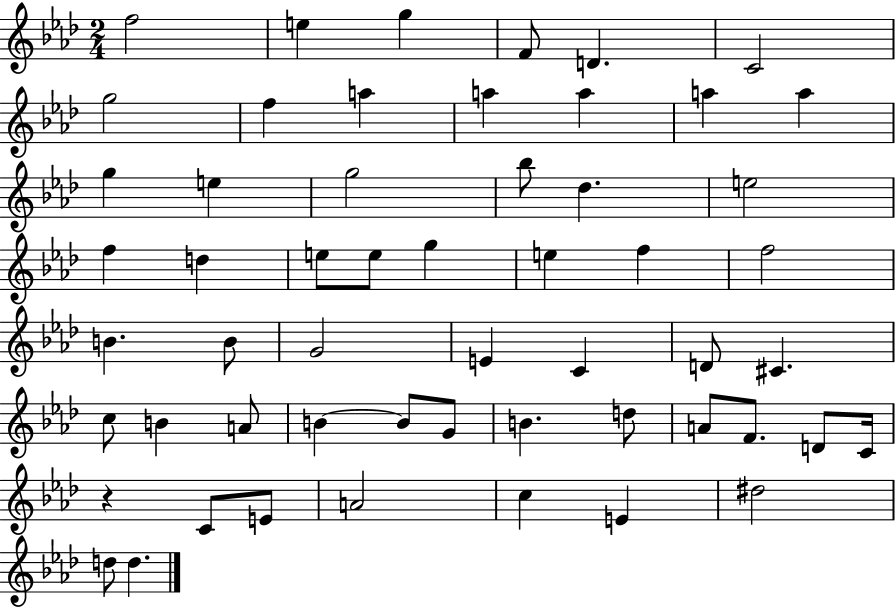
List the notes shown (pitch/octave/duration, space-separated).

F5/h E5/q G5/q F4/e D4/q. C4/h G5/h F5/q A5/q A5/q A5/q A5/q A5/q G5/q E5/q G5/h Bb5/e Db5/q. E5/h F5/q D5/q E5/e E5/e G5/q E5/q F5/q F5/h B4/q. B4/e G4/h E4/q C4/q D4/e C#4/q. C5/e B4/q A4/e B4/q B4/e G4/e B4/q. D5/e A4/e F4/e. D4/e C4/s R/q C4/e E4/e A4/h C5/q E4/q D#5/h D5/e D5/q.